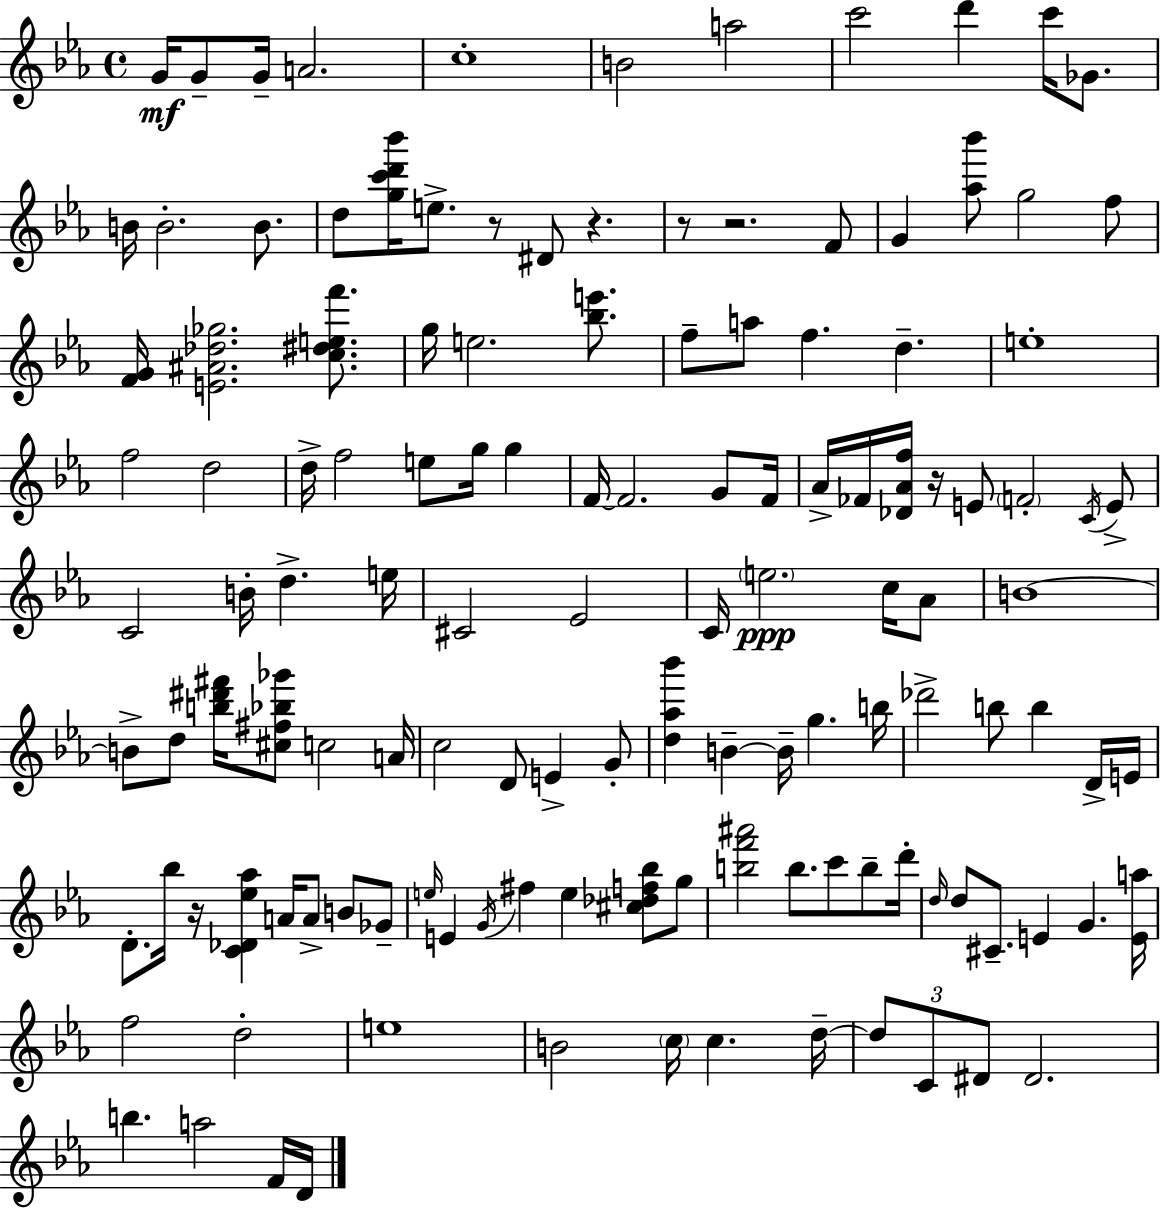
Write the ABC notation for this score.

X:1
T:
M:C
L:1/8
K:Eb
!mf!G/2 !tenuto!G !tenuto!G/2 =A6 | .c8 | =B4 =a4 | c'4 d'2 c'/2 _G3/2 |
=B/2 .=B6 =B3/2 | d [gc'd'b']/2 !accent!=e3/2 z ^D z3 | z z6 F | G2 [ab'] g4 f |
[FG]/2 [=E^A_d_g]6 [c^d=ef']3/2 | g/2 =e6 [b=e']3/2 | !tenuto!f =a f3 !tenuto!d3 | .=e8 |
f4 d4 | !accent!d/2 f4 =e g/2 g2 | F/2- F6 G F/2 | !accent!A/2 _F/2 [_DA=f]/2 z/2 =E .=F4 {/C/2} !accent!=E |
C4 .=B/2 !accent!d3 =e/2 | ^C4 E4 | C/2 !ppp!=e6 c/2 A | =B8- |
!accent!=B d [=b^d'^f']/2 [^c^f_b_g'] =c4 =A/2 | c4 D !accent!=E2 .G | [dab']2 !tenuto!=B2- !tenuto!=B/2 g3 =b/2 | !accent!_d'4 =b =b2 !accent!=D/2 =E/2 |
.D3/2 b/2 z/2 [C_Dea]2 =A/2 !accent!=A =B !tenuto!_G | {=e/2} =E2 {/G/2} ^f2 =e2 [^c_d=fb] g | [=bf'^a']4 =b3/2 c' !tenuto!=b .d'/2 | {d/2} d !tenuto!^C3/2 =E2 G3 [=E=a]/2 |
f4 .d4 | =e8 | =B4 c/2 c3 !tenuto!d/2- | (3d C ^D ^D6 |
=b3 =a4 F/2 D/2 |]